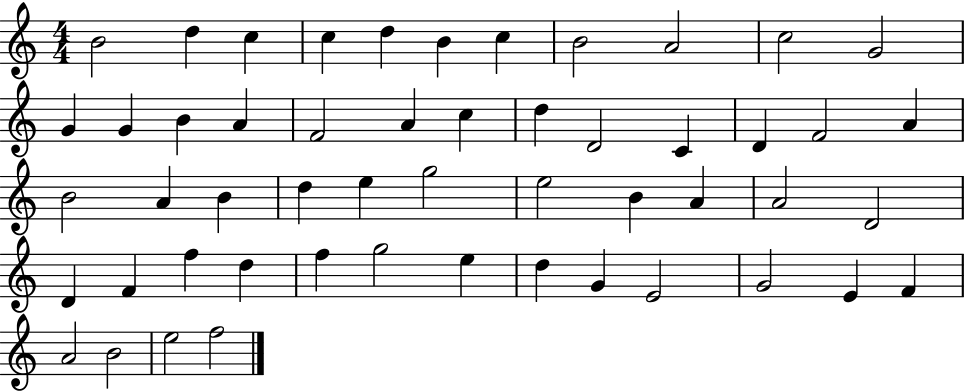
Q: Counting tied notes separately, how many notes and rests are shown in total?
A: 52